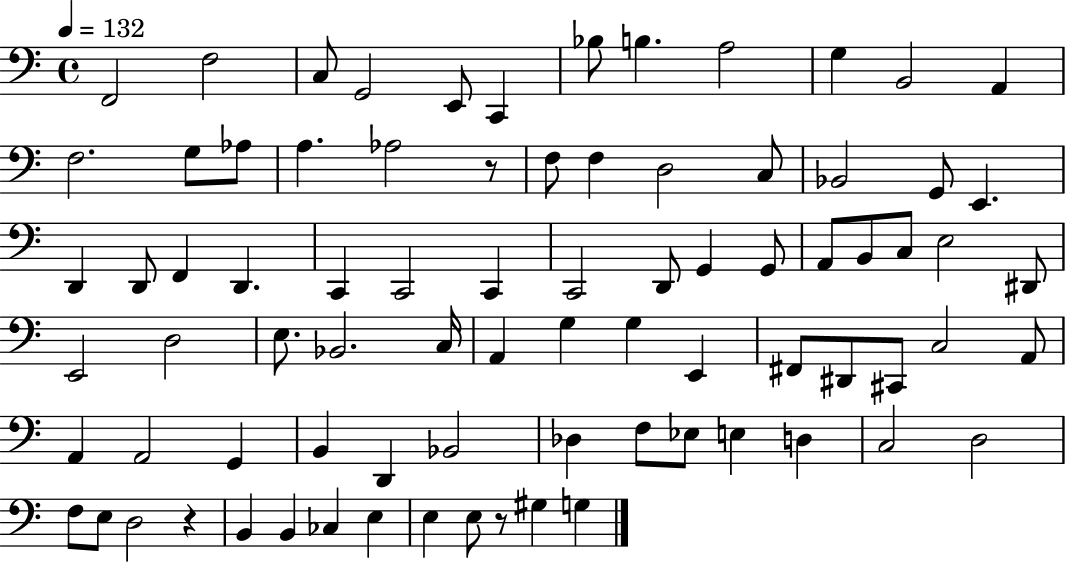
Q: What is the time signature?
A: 4/4